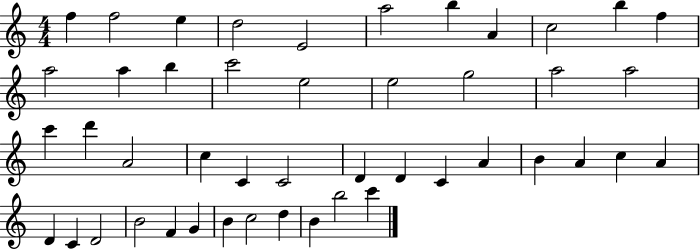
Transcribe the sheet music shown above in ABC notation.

X:1
T:
M:4/4
L:1/8
K:C
f2 f4 e2 | d4 E4 | a4 b2 A2 | c4 b2 f2 |
a4 a2 b2 | c'4 e4 | e4 g4 | a4 a4 |
c'2 d'2 A4 | c2 C2 C4 | D2 D2 C2 A2 | B2 A2 c2 A2 |
D2 C2 D4 | B4 F2 G2 | B2 c4 d2 | B2 b4 c'2 |]